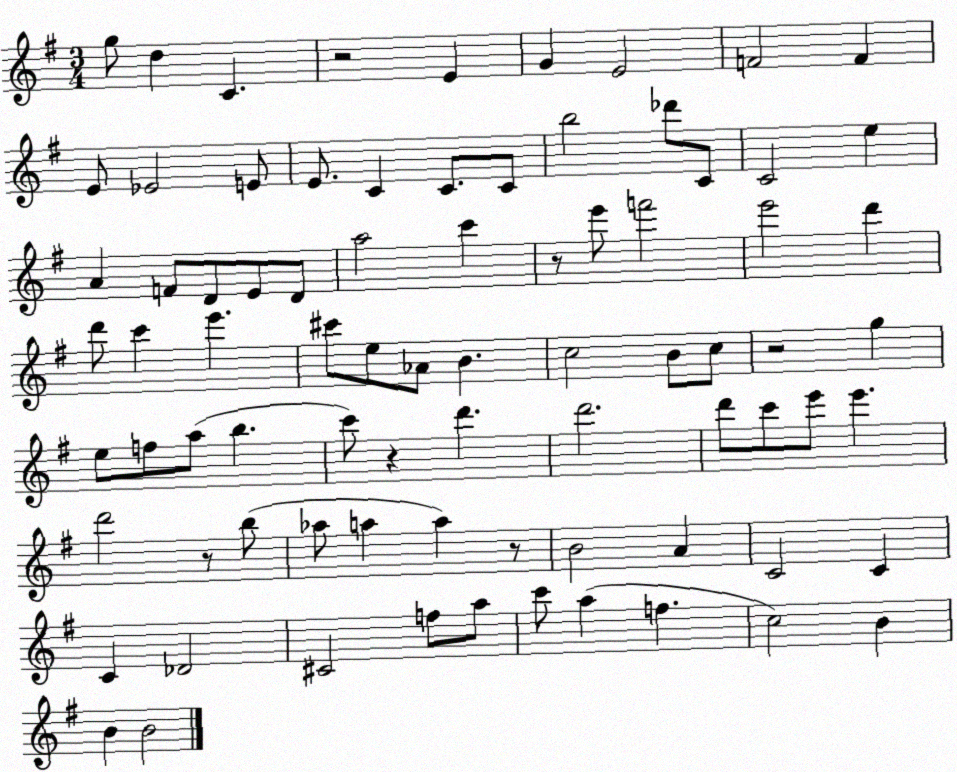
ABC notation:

X:1
T:
M:3/4
L:1/8
K:G
g d2 C3 | z4 E2 | G2 E4 | =F4 =F2 |
E _E4 =E | E3/2 C2 C3/2 C | b4 _d' C | C4 e2 |
A2 =F D E D | a4 c'2 | z e' =f'4 | e'4 d'2 |
d' c'2 e'3 | ^c' e _A B3 | c4 B c | z4 g2 |
e =f (a b3 | c') z2 d'3 | d'6 | d' c' e' e'3 |
d'4 z (b | _a =a2 =a2) z | B4 A2 | C4 C2 |
C2 _D4 | ^C4 =f a | c' (a2 =f3 | c4) B2 |
B2 B4 |]